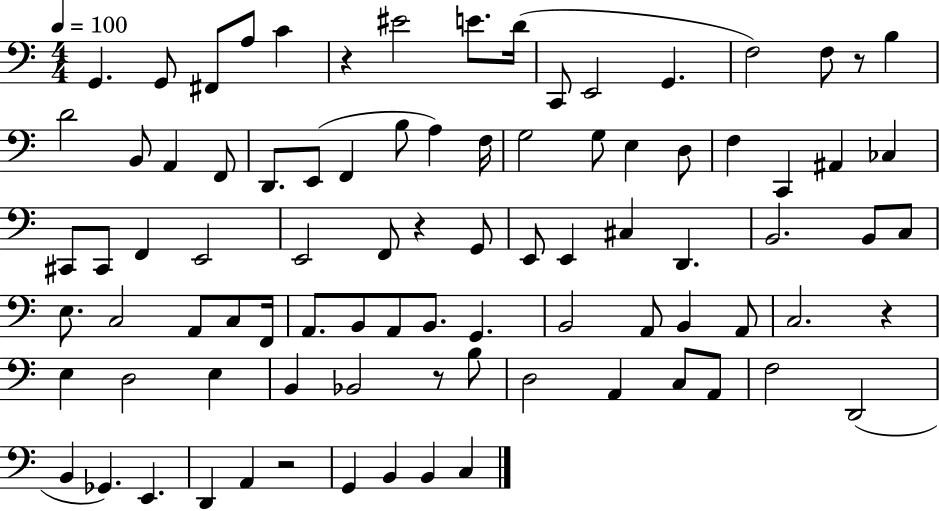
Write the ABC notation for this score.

X:1
T:
M:4/4
L:1/8
Q:1/4=100
K:C clef=bass
G,,3 G,, ^F,, A, C2 | z2 ^E4 =E3/2 (D/2 | C,, E,,4 G,,3 | F,4) F, z B,2 |
D4 B,, A,,2 F,, | D,,3/2 (E,, F,,2 B, A,2) F,/2 | G,4 G, E,2 D, | F,2 C,,2 ^A,,2 _C,2 |
^C,, ^C,, F,,2 E,,4 | E,,4 F,, z2 G,, | E,, E,,2 ^C,2 D,,3 | B,,6 B,, C, |
E,3/2 C,4 A,, C, F,,/2 | A,,3/2 B,, A,, B,,3/2 G,,3 | B,,4 A,, B,,2 A,, | C,6 z2 |
E,2 D,4 E,2 | B,,2 _B,,4 z =B, | D,4 A,,2 C, A,, | F,4 (D,,4 |
B,,2 _G,,3) E,,3 | D,,2 A,,2 z4 | G,,2 B,,2 B,,2 C,2 |]